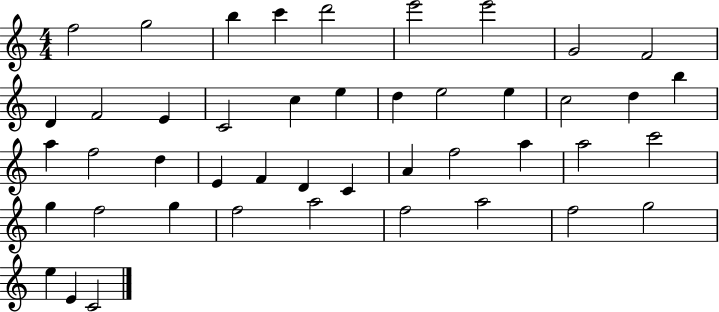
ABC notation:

X:1
T:
M:4/4
L:1/8
K:C
f4 g4 | b2 c'2 d'4 | e'4 e'4 | G4 F4 |
D2 F4 E2 | C4 c2 e2 | d2 e4 e2 | c4 d2 b2 |
a2 f4 d2 | E2 F2 D2 C2 | A2 f4 a2 | a4 c'4 |
g2 f4 g2 | f4 a4 | f4 a4 | f4 g4 |
e2 E2 C4 |]